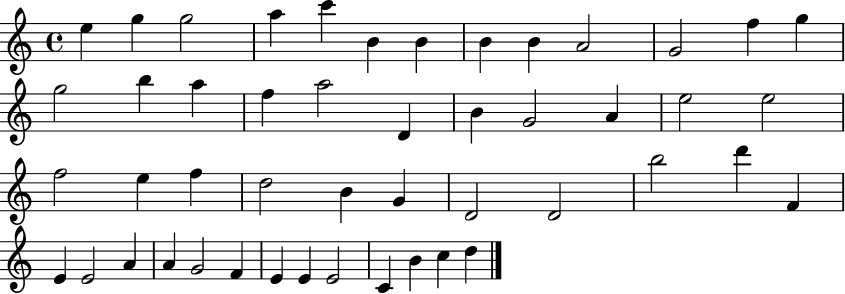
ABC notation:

X:1
T:
M:C
L:1/8
K:C
e2 g2 g4 | a2 c'2 B2 B2 | B2 B2 A4 | G4 f2 g2 |
g4 b2 a2 | f2 a4 D2 | B2 G4 A2 | e4 e4 |
f4 e2 f2 | d4 B2 G2 | D4 D4 | b4 d'2 F2 |
E2 E4 A2 | A2 G4 F2 | E2 E2 E4 | C2 B2 c2 d2 |]